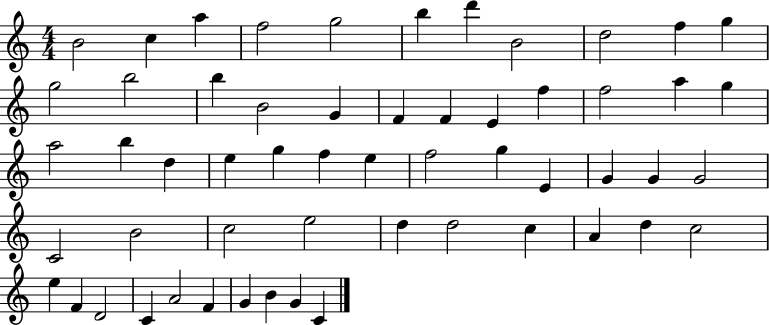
X:1
T:
M:4/4
L:1/8
K:C
B4 c2 a2 | f4 g4 | b2 d'2 B4 | d4 f2 g2 |
g4 b4 | b2 B4 G2 | F2 F2 E2 f2 | f4 a2 g2 |
a4 b2 d2 | e2 g2 f2 e2 | f4 g2 E2 | G2 G2 G4 |
C4 B4 | c4 e4 | d2 d4 c2 | A2 d2 c4 |
e2 F2 D4 | C2 A4 F2 | G2 B2 G2 C2 |]